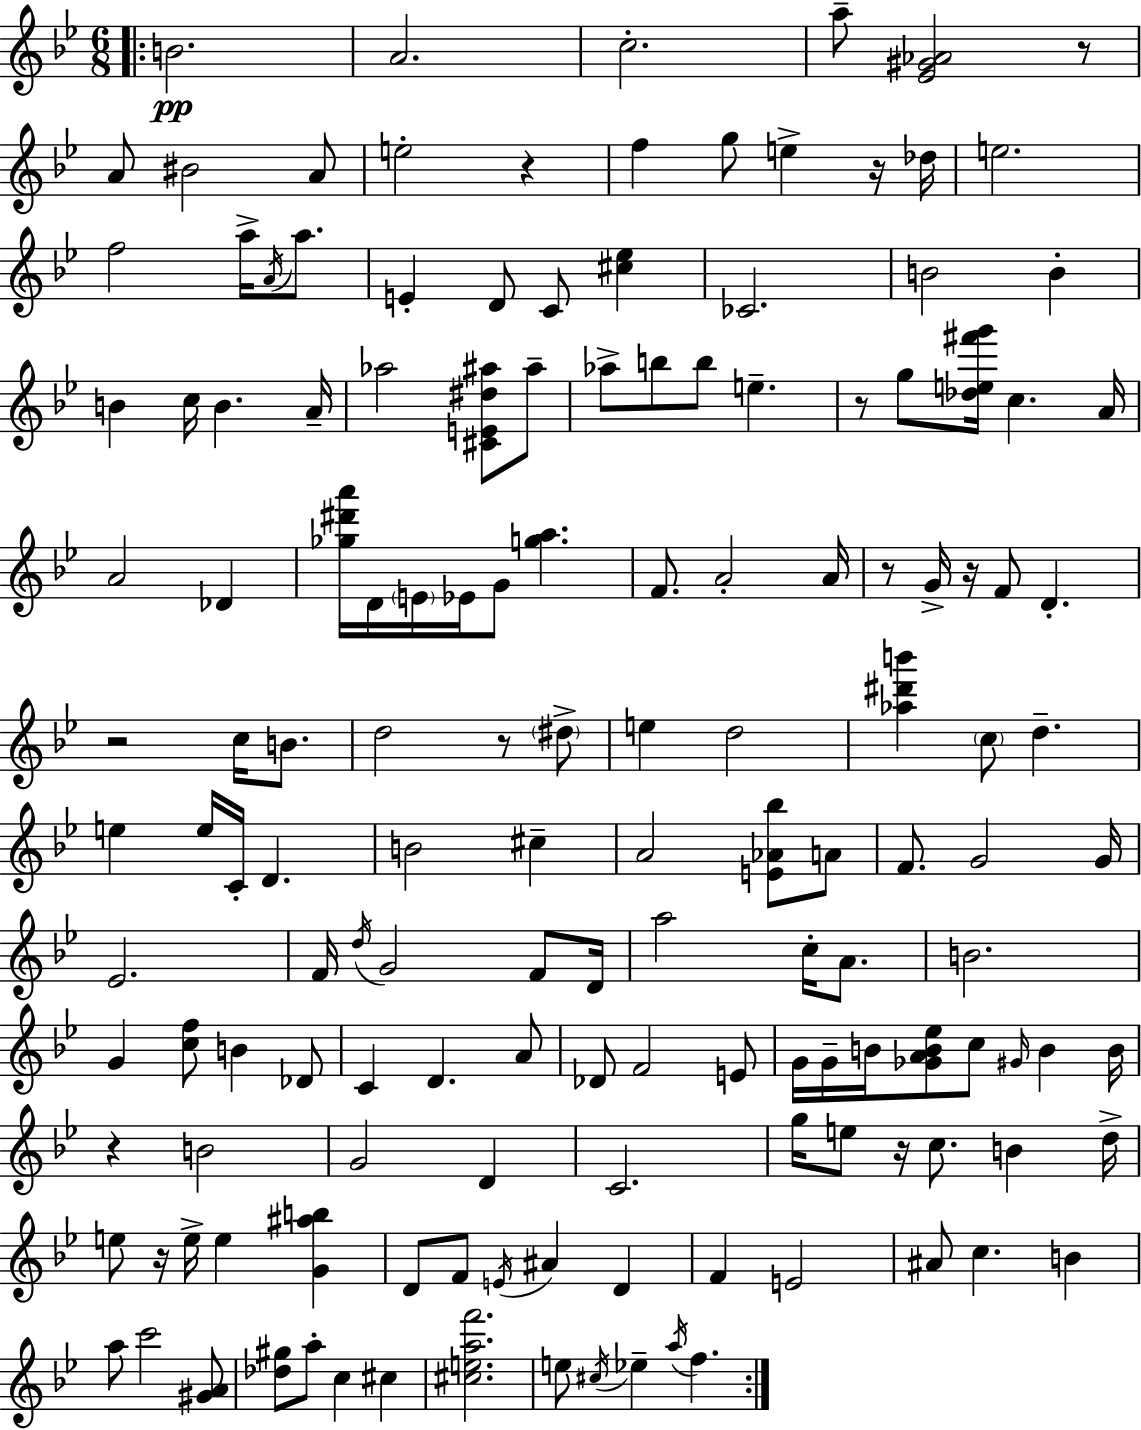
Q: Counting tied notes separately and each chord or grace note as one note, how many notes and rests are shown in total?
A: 150